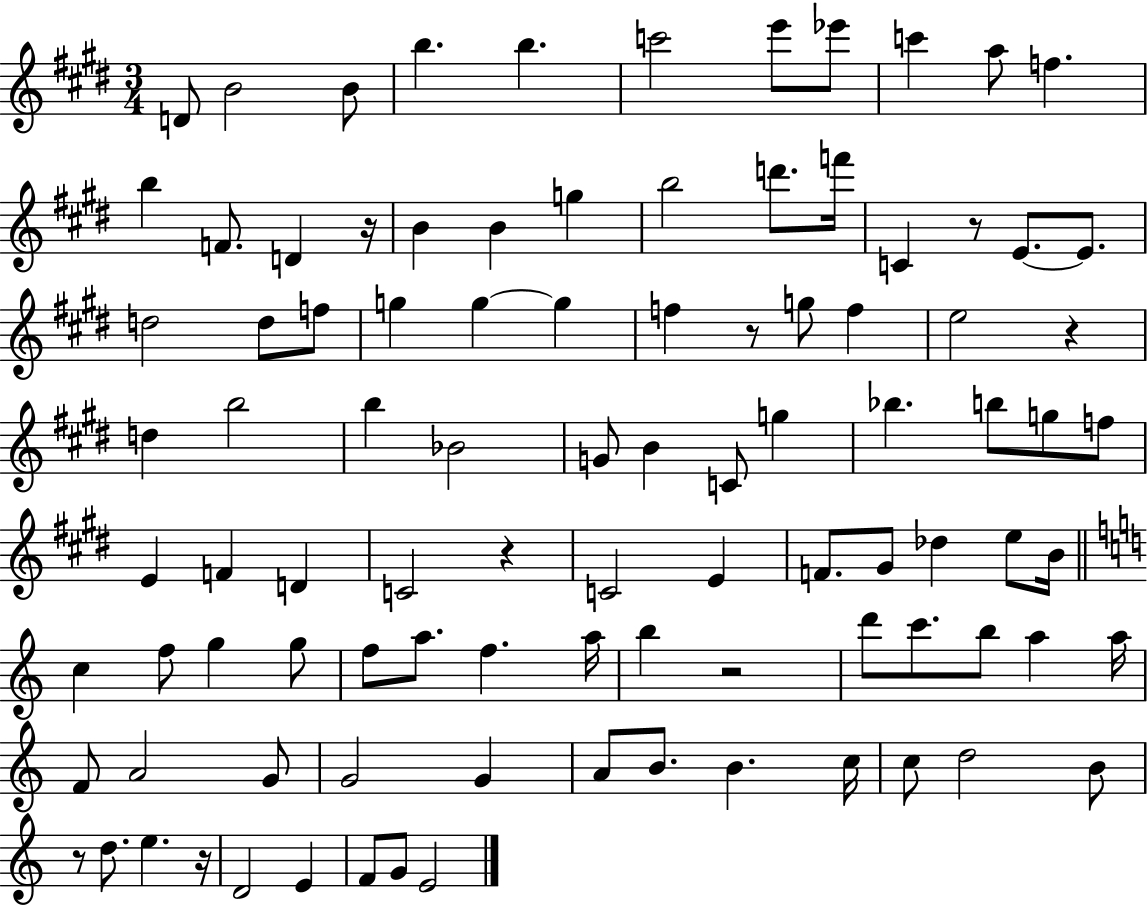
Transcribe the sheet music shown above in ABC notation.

X:1
T:
M:3/4
L:1/8
K:E
=D B4 B | b3 b3 | =c'4 e' _e' | =c'2 a =f3 |
b2 =F3/2 =D2 z/2 | B2 B2 =g2 | b4 =d'3/2 =f'/2 | =C2 z E3/2- E3/2 |
=d4 =d =f | =g2 =g2- =g2 | =f2 z =g =f2 | e4 z2 |
=d2 b4 | b2 _B4 | =G B2 =C =g2 | _b3 =b =g =f |
E2 =F2 =D2 | =C4 z2 | =C4 E2 | =F3/2 G _d2 e B/2 ||
K:C
c2 f g2 g | f a3/2 f3 a/2 | b2 z4 | d' c'3/2 b a2 a/2 |
F A4 G | G4 G2 | A B3/2 B3 c/2 | c d4 B |
z d3/2 e3 z/2 | D4 E2 | F G E4 |]